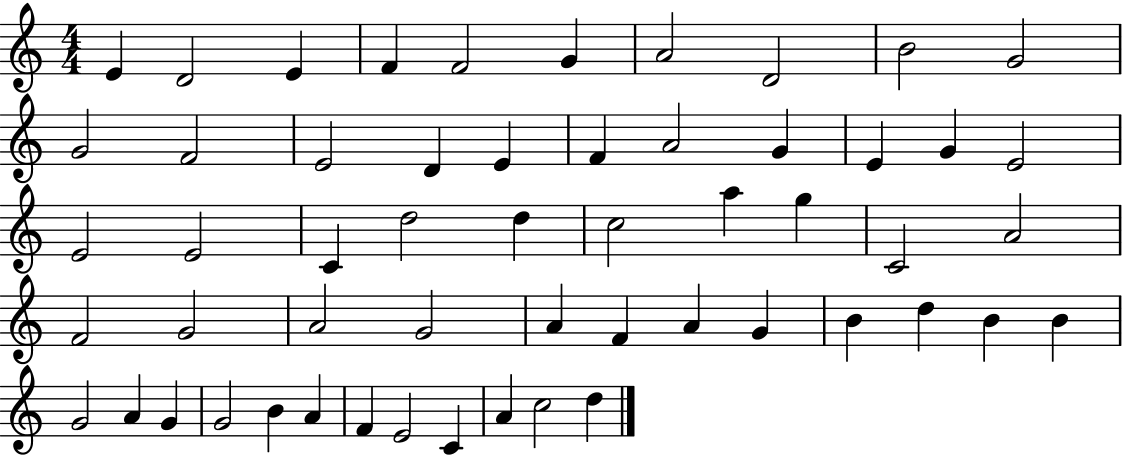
{
  \clef treble
  \numericTimeSignature
  \time 4/4
  \key c \major
  e'4 d'2 e'4 | f'4 f'2 g'4 | a'2 d'2 | b'2 g'2 | \break g'2 f'2 | e'2 d'4 e'4 | f'4 a'2 g'4 | e'4 g'4 e'2 | \break e'2 e'2 | c'4 d''2 d''4 | c''2 a''4 g''4 | c'2 a'2 | \break f'2 g'2 | a'2 g'2 | a'4 f'4 a'4 g'4 | b'4 d''4 b'4 b'4 | \break g'2 a'4 g'4 | g'2 b'4 a'4 | f'4 e'2 c'4 | a'4 c''2 d''4 | \break \bar "|."
}